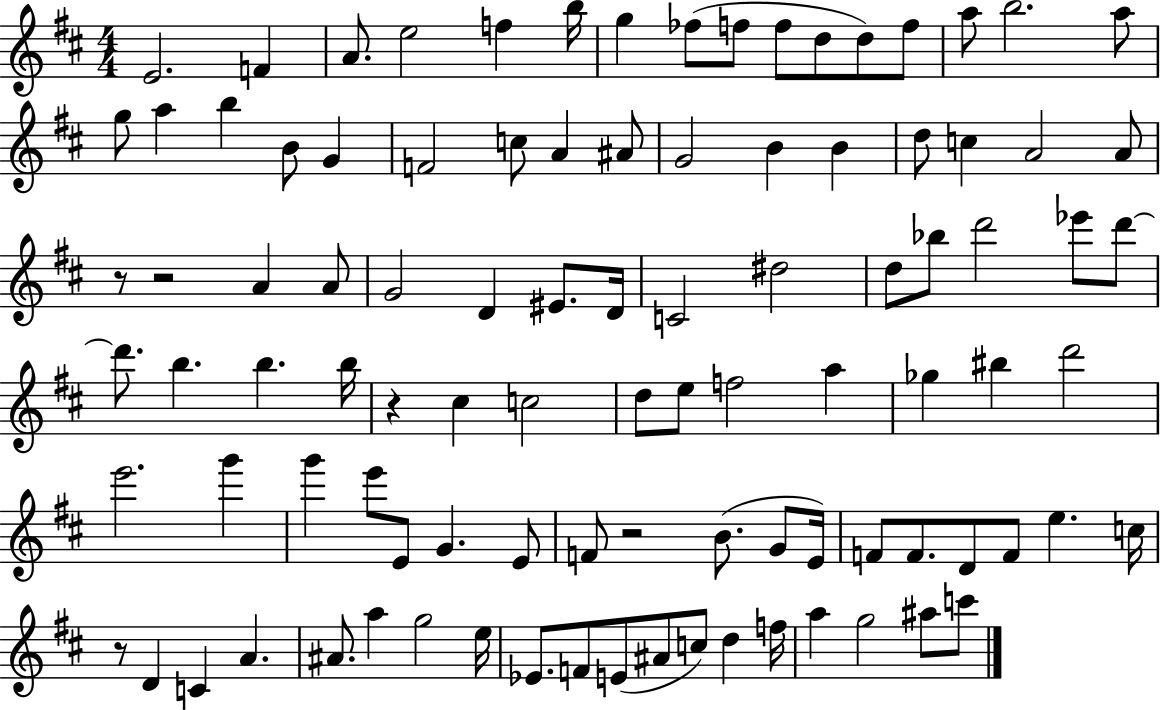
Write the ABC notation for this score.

X:1
T:
M:4/4
L:1/8
K:D
E6 =F2 | A3/2 e4 =f2 b/2 | g2 (_f =f =f d d) =f | a b6 a |
g a2 b2 B G2 | =F4 =c A2 ^A | G4 B2 B2 | d =c2 A4 A |
z z4 A2 A | G4 D2 ^E3/2 D/2 | =C4 ^d4 | d _b d'4 _e' d'- |
d'3/2 b3 b3 b/2 | z2 c2 =c4 | d e =f4 a2 | _g2 ^b2 d'4 |
e'6 g'2 | g'2 e' E G3 E | =F z4 (B3/2 G E/2) | =F =F3/2 D =F e3 =c/2 |
z D2 =C2 A3 | ^A3/2 =a2 g4 e/2 | _E3/2 =F (=E ^A =c) d2 =f/2 | a2 g4 ^a =c' |]